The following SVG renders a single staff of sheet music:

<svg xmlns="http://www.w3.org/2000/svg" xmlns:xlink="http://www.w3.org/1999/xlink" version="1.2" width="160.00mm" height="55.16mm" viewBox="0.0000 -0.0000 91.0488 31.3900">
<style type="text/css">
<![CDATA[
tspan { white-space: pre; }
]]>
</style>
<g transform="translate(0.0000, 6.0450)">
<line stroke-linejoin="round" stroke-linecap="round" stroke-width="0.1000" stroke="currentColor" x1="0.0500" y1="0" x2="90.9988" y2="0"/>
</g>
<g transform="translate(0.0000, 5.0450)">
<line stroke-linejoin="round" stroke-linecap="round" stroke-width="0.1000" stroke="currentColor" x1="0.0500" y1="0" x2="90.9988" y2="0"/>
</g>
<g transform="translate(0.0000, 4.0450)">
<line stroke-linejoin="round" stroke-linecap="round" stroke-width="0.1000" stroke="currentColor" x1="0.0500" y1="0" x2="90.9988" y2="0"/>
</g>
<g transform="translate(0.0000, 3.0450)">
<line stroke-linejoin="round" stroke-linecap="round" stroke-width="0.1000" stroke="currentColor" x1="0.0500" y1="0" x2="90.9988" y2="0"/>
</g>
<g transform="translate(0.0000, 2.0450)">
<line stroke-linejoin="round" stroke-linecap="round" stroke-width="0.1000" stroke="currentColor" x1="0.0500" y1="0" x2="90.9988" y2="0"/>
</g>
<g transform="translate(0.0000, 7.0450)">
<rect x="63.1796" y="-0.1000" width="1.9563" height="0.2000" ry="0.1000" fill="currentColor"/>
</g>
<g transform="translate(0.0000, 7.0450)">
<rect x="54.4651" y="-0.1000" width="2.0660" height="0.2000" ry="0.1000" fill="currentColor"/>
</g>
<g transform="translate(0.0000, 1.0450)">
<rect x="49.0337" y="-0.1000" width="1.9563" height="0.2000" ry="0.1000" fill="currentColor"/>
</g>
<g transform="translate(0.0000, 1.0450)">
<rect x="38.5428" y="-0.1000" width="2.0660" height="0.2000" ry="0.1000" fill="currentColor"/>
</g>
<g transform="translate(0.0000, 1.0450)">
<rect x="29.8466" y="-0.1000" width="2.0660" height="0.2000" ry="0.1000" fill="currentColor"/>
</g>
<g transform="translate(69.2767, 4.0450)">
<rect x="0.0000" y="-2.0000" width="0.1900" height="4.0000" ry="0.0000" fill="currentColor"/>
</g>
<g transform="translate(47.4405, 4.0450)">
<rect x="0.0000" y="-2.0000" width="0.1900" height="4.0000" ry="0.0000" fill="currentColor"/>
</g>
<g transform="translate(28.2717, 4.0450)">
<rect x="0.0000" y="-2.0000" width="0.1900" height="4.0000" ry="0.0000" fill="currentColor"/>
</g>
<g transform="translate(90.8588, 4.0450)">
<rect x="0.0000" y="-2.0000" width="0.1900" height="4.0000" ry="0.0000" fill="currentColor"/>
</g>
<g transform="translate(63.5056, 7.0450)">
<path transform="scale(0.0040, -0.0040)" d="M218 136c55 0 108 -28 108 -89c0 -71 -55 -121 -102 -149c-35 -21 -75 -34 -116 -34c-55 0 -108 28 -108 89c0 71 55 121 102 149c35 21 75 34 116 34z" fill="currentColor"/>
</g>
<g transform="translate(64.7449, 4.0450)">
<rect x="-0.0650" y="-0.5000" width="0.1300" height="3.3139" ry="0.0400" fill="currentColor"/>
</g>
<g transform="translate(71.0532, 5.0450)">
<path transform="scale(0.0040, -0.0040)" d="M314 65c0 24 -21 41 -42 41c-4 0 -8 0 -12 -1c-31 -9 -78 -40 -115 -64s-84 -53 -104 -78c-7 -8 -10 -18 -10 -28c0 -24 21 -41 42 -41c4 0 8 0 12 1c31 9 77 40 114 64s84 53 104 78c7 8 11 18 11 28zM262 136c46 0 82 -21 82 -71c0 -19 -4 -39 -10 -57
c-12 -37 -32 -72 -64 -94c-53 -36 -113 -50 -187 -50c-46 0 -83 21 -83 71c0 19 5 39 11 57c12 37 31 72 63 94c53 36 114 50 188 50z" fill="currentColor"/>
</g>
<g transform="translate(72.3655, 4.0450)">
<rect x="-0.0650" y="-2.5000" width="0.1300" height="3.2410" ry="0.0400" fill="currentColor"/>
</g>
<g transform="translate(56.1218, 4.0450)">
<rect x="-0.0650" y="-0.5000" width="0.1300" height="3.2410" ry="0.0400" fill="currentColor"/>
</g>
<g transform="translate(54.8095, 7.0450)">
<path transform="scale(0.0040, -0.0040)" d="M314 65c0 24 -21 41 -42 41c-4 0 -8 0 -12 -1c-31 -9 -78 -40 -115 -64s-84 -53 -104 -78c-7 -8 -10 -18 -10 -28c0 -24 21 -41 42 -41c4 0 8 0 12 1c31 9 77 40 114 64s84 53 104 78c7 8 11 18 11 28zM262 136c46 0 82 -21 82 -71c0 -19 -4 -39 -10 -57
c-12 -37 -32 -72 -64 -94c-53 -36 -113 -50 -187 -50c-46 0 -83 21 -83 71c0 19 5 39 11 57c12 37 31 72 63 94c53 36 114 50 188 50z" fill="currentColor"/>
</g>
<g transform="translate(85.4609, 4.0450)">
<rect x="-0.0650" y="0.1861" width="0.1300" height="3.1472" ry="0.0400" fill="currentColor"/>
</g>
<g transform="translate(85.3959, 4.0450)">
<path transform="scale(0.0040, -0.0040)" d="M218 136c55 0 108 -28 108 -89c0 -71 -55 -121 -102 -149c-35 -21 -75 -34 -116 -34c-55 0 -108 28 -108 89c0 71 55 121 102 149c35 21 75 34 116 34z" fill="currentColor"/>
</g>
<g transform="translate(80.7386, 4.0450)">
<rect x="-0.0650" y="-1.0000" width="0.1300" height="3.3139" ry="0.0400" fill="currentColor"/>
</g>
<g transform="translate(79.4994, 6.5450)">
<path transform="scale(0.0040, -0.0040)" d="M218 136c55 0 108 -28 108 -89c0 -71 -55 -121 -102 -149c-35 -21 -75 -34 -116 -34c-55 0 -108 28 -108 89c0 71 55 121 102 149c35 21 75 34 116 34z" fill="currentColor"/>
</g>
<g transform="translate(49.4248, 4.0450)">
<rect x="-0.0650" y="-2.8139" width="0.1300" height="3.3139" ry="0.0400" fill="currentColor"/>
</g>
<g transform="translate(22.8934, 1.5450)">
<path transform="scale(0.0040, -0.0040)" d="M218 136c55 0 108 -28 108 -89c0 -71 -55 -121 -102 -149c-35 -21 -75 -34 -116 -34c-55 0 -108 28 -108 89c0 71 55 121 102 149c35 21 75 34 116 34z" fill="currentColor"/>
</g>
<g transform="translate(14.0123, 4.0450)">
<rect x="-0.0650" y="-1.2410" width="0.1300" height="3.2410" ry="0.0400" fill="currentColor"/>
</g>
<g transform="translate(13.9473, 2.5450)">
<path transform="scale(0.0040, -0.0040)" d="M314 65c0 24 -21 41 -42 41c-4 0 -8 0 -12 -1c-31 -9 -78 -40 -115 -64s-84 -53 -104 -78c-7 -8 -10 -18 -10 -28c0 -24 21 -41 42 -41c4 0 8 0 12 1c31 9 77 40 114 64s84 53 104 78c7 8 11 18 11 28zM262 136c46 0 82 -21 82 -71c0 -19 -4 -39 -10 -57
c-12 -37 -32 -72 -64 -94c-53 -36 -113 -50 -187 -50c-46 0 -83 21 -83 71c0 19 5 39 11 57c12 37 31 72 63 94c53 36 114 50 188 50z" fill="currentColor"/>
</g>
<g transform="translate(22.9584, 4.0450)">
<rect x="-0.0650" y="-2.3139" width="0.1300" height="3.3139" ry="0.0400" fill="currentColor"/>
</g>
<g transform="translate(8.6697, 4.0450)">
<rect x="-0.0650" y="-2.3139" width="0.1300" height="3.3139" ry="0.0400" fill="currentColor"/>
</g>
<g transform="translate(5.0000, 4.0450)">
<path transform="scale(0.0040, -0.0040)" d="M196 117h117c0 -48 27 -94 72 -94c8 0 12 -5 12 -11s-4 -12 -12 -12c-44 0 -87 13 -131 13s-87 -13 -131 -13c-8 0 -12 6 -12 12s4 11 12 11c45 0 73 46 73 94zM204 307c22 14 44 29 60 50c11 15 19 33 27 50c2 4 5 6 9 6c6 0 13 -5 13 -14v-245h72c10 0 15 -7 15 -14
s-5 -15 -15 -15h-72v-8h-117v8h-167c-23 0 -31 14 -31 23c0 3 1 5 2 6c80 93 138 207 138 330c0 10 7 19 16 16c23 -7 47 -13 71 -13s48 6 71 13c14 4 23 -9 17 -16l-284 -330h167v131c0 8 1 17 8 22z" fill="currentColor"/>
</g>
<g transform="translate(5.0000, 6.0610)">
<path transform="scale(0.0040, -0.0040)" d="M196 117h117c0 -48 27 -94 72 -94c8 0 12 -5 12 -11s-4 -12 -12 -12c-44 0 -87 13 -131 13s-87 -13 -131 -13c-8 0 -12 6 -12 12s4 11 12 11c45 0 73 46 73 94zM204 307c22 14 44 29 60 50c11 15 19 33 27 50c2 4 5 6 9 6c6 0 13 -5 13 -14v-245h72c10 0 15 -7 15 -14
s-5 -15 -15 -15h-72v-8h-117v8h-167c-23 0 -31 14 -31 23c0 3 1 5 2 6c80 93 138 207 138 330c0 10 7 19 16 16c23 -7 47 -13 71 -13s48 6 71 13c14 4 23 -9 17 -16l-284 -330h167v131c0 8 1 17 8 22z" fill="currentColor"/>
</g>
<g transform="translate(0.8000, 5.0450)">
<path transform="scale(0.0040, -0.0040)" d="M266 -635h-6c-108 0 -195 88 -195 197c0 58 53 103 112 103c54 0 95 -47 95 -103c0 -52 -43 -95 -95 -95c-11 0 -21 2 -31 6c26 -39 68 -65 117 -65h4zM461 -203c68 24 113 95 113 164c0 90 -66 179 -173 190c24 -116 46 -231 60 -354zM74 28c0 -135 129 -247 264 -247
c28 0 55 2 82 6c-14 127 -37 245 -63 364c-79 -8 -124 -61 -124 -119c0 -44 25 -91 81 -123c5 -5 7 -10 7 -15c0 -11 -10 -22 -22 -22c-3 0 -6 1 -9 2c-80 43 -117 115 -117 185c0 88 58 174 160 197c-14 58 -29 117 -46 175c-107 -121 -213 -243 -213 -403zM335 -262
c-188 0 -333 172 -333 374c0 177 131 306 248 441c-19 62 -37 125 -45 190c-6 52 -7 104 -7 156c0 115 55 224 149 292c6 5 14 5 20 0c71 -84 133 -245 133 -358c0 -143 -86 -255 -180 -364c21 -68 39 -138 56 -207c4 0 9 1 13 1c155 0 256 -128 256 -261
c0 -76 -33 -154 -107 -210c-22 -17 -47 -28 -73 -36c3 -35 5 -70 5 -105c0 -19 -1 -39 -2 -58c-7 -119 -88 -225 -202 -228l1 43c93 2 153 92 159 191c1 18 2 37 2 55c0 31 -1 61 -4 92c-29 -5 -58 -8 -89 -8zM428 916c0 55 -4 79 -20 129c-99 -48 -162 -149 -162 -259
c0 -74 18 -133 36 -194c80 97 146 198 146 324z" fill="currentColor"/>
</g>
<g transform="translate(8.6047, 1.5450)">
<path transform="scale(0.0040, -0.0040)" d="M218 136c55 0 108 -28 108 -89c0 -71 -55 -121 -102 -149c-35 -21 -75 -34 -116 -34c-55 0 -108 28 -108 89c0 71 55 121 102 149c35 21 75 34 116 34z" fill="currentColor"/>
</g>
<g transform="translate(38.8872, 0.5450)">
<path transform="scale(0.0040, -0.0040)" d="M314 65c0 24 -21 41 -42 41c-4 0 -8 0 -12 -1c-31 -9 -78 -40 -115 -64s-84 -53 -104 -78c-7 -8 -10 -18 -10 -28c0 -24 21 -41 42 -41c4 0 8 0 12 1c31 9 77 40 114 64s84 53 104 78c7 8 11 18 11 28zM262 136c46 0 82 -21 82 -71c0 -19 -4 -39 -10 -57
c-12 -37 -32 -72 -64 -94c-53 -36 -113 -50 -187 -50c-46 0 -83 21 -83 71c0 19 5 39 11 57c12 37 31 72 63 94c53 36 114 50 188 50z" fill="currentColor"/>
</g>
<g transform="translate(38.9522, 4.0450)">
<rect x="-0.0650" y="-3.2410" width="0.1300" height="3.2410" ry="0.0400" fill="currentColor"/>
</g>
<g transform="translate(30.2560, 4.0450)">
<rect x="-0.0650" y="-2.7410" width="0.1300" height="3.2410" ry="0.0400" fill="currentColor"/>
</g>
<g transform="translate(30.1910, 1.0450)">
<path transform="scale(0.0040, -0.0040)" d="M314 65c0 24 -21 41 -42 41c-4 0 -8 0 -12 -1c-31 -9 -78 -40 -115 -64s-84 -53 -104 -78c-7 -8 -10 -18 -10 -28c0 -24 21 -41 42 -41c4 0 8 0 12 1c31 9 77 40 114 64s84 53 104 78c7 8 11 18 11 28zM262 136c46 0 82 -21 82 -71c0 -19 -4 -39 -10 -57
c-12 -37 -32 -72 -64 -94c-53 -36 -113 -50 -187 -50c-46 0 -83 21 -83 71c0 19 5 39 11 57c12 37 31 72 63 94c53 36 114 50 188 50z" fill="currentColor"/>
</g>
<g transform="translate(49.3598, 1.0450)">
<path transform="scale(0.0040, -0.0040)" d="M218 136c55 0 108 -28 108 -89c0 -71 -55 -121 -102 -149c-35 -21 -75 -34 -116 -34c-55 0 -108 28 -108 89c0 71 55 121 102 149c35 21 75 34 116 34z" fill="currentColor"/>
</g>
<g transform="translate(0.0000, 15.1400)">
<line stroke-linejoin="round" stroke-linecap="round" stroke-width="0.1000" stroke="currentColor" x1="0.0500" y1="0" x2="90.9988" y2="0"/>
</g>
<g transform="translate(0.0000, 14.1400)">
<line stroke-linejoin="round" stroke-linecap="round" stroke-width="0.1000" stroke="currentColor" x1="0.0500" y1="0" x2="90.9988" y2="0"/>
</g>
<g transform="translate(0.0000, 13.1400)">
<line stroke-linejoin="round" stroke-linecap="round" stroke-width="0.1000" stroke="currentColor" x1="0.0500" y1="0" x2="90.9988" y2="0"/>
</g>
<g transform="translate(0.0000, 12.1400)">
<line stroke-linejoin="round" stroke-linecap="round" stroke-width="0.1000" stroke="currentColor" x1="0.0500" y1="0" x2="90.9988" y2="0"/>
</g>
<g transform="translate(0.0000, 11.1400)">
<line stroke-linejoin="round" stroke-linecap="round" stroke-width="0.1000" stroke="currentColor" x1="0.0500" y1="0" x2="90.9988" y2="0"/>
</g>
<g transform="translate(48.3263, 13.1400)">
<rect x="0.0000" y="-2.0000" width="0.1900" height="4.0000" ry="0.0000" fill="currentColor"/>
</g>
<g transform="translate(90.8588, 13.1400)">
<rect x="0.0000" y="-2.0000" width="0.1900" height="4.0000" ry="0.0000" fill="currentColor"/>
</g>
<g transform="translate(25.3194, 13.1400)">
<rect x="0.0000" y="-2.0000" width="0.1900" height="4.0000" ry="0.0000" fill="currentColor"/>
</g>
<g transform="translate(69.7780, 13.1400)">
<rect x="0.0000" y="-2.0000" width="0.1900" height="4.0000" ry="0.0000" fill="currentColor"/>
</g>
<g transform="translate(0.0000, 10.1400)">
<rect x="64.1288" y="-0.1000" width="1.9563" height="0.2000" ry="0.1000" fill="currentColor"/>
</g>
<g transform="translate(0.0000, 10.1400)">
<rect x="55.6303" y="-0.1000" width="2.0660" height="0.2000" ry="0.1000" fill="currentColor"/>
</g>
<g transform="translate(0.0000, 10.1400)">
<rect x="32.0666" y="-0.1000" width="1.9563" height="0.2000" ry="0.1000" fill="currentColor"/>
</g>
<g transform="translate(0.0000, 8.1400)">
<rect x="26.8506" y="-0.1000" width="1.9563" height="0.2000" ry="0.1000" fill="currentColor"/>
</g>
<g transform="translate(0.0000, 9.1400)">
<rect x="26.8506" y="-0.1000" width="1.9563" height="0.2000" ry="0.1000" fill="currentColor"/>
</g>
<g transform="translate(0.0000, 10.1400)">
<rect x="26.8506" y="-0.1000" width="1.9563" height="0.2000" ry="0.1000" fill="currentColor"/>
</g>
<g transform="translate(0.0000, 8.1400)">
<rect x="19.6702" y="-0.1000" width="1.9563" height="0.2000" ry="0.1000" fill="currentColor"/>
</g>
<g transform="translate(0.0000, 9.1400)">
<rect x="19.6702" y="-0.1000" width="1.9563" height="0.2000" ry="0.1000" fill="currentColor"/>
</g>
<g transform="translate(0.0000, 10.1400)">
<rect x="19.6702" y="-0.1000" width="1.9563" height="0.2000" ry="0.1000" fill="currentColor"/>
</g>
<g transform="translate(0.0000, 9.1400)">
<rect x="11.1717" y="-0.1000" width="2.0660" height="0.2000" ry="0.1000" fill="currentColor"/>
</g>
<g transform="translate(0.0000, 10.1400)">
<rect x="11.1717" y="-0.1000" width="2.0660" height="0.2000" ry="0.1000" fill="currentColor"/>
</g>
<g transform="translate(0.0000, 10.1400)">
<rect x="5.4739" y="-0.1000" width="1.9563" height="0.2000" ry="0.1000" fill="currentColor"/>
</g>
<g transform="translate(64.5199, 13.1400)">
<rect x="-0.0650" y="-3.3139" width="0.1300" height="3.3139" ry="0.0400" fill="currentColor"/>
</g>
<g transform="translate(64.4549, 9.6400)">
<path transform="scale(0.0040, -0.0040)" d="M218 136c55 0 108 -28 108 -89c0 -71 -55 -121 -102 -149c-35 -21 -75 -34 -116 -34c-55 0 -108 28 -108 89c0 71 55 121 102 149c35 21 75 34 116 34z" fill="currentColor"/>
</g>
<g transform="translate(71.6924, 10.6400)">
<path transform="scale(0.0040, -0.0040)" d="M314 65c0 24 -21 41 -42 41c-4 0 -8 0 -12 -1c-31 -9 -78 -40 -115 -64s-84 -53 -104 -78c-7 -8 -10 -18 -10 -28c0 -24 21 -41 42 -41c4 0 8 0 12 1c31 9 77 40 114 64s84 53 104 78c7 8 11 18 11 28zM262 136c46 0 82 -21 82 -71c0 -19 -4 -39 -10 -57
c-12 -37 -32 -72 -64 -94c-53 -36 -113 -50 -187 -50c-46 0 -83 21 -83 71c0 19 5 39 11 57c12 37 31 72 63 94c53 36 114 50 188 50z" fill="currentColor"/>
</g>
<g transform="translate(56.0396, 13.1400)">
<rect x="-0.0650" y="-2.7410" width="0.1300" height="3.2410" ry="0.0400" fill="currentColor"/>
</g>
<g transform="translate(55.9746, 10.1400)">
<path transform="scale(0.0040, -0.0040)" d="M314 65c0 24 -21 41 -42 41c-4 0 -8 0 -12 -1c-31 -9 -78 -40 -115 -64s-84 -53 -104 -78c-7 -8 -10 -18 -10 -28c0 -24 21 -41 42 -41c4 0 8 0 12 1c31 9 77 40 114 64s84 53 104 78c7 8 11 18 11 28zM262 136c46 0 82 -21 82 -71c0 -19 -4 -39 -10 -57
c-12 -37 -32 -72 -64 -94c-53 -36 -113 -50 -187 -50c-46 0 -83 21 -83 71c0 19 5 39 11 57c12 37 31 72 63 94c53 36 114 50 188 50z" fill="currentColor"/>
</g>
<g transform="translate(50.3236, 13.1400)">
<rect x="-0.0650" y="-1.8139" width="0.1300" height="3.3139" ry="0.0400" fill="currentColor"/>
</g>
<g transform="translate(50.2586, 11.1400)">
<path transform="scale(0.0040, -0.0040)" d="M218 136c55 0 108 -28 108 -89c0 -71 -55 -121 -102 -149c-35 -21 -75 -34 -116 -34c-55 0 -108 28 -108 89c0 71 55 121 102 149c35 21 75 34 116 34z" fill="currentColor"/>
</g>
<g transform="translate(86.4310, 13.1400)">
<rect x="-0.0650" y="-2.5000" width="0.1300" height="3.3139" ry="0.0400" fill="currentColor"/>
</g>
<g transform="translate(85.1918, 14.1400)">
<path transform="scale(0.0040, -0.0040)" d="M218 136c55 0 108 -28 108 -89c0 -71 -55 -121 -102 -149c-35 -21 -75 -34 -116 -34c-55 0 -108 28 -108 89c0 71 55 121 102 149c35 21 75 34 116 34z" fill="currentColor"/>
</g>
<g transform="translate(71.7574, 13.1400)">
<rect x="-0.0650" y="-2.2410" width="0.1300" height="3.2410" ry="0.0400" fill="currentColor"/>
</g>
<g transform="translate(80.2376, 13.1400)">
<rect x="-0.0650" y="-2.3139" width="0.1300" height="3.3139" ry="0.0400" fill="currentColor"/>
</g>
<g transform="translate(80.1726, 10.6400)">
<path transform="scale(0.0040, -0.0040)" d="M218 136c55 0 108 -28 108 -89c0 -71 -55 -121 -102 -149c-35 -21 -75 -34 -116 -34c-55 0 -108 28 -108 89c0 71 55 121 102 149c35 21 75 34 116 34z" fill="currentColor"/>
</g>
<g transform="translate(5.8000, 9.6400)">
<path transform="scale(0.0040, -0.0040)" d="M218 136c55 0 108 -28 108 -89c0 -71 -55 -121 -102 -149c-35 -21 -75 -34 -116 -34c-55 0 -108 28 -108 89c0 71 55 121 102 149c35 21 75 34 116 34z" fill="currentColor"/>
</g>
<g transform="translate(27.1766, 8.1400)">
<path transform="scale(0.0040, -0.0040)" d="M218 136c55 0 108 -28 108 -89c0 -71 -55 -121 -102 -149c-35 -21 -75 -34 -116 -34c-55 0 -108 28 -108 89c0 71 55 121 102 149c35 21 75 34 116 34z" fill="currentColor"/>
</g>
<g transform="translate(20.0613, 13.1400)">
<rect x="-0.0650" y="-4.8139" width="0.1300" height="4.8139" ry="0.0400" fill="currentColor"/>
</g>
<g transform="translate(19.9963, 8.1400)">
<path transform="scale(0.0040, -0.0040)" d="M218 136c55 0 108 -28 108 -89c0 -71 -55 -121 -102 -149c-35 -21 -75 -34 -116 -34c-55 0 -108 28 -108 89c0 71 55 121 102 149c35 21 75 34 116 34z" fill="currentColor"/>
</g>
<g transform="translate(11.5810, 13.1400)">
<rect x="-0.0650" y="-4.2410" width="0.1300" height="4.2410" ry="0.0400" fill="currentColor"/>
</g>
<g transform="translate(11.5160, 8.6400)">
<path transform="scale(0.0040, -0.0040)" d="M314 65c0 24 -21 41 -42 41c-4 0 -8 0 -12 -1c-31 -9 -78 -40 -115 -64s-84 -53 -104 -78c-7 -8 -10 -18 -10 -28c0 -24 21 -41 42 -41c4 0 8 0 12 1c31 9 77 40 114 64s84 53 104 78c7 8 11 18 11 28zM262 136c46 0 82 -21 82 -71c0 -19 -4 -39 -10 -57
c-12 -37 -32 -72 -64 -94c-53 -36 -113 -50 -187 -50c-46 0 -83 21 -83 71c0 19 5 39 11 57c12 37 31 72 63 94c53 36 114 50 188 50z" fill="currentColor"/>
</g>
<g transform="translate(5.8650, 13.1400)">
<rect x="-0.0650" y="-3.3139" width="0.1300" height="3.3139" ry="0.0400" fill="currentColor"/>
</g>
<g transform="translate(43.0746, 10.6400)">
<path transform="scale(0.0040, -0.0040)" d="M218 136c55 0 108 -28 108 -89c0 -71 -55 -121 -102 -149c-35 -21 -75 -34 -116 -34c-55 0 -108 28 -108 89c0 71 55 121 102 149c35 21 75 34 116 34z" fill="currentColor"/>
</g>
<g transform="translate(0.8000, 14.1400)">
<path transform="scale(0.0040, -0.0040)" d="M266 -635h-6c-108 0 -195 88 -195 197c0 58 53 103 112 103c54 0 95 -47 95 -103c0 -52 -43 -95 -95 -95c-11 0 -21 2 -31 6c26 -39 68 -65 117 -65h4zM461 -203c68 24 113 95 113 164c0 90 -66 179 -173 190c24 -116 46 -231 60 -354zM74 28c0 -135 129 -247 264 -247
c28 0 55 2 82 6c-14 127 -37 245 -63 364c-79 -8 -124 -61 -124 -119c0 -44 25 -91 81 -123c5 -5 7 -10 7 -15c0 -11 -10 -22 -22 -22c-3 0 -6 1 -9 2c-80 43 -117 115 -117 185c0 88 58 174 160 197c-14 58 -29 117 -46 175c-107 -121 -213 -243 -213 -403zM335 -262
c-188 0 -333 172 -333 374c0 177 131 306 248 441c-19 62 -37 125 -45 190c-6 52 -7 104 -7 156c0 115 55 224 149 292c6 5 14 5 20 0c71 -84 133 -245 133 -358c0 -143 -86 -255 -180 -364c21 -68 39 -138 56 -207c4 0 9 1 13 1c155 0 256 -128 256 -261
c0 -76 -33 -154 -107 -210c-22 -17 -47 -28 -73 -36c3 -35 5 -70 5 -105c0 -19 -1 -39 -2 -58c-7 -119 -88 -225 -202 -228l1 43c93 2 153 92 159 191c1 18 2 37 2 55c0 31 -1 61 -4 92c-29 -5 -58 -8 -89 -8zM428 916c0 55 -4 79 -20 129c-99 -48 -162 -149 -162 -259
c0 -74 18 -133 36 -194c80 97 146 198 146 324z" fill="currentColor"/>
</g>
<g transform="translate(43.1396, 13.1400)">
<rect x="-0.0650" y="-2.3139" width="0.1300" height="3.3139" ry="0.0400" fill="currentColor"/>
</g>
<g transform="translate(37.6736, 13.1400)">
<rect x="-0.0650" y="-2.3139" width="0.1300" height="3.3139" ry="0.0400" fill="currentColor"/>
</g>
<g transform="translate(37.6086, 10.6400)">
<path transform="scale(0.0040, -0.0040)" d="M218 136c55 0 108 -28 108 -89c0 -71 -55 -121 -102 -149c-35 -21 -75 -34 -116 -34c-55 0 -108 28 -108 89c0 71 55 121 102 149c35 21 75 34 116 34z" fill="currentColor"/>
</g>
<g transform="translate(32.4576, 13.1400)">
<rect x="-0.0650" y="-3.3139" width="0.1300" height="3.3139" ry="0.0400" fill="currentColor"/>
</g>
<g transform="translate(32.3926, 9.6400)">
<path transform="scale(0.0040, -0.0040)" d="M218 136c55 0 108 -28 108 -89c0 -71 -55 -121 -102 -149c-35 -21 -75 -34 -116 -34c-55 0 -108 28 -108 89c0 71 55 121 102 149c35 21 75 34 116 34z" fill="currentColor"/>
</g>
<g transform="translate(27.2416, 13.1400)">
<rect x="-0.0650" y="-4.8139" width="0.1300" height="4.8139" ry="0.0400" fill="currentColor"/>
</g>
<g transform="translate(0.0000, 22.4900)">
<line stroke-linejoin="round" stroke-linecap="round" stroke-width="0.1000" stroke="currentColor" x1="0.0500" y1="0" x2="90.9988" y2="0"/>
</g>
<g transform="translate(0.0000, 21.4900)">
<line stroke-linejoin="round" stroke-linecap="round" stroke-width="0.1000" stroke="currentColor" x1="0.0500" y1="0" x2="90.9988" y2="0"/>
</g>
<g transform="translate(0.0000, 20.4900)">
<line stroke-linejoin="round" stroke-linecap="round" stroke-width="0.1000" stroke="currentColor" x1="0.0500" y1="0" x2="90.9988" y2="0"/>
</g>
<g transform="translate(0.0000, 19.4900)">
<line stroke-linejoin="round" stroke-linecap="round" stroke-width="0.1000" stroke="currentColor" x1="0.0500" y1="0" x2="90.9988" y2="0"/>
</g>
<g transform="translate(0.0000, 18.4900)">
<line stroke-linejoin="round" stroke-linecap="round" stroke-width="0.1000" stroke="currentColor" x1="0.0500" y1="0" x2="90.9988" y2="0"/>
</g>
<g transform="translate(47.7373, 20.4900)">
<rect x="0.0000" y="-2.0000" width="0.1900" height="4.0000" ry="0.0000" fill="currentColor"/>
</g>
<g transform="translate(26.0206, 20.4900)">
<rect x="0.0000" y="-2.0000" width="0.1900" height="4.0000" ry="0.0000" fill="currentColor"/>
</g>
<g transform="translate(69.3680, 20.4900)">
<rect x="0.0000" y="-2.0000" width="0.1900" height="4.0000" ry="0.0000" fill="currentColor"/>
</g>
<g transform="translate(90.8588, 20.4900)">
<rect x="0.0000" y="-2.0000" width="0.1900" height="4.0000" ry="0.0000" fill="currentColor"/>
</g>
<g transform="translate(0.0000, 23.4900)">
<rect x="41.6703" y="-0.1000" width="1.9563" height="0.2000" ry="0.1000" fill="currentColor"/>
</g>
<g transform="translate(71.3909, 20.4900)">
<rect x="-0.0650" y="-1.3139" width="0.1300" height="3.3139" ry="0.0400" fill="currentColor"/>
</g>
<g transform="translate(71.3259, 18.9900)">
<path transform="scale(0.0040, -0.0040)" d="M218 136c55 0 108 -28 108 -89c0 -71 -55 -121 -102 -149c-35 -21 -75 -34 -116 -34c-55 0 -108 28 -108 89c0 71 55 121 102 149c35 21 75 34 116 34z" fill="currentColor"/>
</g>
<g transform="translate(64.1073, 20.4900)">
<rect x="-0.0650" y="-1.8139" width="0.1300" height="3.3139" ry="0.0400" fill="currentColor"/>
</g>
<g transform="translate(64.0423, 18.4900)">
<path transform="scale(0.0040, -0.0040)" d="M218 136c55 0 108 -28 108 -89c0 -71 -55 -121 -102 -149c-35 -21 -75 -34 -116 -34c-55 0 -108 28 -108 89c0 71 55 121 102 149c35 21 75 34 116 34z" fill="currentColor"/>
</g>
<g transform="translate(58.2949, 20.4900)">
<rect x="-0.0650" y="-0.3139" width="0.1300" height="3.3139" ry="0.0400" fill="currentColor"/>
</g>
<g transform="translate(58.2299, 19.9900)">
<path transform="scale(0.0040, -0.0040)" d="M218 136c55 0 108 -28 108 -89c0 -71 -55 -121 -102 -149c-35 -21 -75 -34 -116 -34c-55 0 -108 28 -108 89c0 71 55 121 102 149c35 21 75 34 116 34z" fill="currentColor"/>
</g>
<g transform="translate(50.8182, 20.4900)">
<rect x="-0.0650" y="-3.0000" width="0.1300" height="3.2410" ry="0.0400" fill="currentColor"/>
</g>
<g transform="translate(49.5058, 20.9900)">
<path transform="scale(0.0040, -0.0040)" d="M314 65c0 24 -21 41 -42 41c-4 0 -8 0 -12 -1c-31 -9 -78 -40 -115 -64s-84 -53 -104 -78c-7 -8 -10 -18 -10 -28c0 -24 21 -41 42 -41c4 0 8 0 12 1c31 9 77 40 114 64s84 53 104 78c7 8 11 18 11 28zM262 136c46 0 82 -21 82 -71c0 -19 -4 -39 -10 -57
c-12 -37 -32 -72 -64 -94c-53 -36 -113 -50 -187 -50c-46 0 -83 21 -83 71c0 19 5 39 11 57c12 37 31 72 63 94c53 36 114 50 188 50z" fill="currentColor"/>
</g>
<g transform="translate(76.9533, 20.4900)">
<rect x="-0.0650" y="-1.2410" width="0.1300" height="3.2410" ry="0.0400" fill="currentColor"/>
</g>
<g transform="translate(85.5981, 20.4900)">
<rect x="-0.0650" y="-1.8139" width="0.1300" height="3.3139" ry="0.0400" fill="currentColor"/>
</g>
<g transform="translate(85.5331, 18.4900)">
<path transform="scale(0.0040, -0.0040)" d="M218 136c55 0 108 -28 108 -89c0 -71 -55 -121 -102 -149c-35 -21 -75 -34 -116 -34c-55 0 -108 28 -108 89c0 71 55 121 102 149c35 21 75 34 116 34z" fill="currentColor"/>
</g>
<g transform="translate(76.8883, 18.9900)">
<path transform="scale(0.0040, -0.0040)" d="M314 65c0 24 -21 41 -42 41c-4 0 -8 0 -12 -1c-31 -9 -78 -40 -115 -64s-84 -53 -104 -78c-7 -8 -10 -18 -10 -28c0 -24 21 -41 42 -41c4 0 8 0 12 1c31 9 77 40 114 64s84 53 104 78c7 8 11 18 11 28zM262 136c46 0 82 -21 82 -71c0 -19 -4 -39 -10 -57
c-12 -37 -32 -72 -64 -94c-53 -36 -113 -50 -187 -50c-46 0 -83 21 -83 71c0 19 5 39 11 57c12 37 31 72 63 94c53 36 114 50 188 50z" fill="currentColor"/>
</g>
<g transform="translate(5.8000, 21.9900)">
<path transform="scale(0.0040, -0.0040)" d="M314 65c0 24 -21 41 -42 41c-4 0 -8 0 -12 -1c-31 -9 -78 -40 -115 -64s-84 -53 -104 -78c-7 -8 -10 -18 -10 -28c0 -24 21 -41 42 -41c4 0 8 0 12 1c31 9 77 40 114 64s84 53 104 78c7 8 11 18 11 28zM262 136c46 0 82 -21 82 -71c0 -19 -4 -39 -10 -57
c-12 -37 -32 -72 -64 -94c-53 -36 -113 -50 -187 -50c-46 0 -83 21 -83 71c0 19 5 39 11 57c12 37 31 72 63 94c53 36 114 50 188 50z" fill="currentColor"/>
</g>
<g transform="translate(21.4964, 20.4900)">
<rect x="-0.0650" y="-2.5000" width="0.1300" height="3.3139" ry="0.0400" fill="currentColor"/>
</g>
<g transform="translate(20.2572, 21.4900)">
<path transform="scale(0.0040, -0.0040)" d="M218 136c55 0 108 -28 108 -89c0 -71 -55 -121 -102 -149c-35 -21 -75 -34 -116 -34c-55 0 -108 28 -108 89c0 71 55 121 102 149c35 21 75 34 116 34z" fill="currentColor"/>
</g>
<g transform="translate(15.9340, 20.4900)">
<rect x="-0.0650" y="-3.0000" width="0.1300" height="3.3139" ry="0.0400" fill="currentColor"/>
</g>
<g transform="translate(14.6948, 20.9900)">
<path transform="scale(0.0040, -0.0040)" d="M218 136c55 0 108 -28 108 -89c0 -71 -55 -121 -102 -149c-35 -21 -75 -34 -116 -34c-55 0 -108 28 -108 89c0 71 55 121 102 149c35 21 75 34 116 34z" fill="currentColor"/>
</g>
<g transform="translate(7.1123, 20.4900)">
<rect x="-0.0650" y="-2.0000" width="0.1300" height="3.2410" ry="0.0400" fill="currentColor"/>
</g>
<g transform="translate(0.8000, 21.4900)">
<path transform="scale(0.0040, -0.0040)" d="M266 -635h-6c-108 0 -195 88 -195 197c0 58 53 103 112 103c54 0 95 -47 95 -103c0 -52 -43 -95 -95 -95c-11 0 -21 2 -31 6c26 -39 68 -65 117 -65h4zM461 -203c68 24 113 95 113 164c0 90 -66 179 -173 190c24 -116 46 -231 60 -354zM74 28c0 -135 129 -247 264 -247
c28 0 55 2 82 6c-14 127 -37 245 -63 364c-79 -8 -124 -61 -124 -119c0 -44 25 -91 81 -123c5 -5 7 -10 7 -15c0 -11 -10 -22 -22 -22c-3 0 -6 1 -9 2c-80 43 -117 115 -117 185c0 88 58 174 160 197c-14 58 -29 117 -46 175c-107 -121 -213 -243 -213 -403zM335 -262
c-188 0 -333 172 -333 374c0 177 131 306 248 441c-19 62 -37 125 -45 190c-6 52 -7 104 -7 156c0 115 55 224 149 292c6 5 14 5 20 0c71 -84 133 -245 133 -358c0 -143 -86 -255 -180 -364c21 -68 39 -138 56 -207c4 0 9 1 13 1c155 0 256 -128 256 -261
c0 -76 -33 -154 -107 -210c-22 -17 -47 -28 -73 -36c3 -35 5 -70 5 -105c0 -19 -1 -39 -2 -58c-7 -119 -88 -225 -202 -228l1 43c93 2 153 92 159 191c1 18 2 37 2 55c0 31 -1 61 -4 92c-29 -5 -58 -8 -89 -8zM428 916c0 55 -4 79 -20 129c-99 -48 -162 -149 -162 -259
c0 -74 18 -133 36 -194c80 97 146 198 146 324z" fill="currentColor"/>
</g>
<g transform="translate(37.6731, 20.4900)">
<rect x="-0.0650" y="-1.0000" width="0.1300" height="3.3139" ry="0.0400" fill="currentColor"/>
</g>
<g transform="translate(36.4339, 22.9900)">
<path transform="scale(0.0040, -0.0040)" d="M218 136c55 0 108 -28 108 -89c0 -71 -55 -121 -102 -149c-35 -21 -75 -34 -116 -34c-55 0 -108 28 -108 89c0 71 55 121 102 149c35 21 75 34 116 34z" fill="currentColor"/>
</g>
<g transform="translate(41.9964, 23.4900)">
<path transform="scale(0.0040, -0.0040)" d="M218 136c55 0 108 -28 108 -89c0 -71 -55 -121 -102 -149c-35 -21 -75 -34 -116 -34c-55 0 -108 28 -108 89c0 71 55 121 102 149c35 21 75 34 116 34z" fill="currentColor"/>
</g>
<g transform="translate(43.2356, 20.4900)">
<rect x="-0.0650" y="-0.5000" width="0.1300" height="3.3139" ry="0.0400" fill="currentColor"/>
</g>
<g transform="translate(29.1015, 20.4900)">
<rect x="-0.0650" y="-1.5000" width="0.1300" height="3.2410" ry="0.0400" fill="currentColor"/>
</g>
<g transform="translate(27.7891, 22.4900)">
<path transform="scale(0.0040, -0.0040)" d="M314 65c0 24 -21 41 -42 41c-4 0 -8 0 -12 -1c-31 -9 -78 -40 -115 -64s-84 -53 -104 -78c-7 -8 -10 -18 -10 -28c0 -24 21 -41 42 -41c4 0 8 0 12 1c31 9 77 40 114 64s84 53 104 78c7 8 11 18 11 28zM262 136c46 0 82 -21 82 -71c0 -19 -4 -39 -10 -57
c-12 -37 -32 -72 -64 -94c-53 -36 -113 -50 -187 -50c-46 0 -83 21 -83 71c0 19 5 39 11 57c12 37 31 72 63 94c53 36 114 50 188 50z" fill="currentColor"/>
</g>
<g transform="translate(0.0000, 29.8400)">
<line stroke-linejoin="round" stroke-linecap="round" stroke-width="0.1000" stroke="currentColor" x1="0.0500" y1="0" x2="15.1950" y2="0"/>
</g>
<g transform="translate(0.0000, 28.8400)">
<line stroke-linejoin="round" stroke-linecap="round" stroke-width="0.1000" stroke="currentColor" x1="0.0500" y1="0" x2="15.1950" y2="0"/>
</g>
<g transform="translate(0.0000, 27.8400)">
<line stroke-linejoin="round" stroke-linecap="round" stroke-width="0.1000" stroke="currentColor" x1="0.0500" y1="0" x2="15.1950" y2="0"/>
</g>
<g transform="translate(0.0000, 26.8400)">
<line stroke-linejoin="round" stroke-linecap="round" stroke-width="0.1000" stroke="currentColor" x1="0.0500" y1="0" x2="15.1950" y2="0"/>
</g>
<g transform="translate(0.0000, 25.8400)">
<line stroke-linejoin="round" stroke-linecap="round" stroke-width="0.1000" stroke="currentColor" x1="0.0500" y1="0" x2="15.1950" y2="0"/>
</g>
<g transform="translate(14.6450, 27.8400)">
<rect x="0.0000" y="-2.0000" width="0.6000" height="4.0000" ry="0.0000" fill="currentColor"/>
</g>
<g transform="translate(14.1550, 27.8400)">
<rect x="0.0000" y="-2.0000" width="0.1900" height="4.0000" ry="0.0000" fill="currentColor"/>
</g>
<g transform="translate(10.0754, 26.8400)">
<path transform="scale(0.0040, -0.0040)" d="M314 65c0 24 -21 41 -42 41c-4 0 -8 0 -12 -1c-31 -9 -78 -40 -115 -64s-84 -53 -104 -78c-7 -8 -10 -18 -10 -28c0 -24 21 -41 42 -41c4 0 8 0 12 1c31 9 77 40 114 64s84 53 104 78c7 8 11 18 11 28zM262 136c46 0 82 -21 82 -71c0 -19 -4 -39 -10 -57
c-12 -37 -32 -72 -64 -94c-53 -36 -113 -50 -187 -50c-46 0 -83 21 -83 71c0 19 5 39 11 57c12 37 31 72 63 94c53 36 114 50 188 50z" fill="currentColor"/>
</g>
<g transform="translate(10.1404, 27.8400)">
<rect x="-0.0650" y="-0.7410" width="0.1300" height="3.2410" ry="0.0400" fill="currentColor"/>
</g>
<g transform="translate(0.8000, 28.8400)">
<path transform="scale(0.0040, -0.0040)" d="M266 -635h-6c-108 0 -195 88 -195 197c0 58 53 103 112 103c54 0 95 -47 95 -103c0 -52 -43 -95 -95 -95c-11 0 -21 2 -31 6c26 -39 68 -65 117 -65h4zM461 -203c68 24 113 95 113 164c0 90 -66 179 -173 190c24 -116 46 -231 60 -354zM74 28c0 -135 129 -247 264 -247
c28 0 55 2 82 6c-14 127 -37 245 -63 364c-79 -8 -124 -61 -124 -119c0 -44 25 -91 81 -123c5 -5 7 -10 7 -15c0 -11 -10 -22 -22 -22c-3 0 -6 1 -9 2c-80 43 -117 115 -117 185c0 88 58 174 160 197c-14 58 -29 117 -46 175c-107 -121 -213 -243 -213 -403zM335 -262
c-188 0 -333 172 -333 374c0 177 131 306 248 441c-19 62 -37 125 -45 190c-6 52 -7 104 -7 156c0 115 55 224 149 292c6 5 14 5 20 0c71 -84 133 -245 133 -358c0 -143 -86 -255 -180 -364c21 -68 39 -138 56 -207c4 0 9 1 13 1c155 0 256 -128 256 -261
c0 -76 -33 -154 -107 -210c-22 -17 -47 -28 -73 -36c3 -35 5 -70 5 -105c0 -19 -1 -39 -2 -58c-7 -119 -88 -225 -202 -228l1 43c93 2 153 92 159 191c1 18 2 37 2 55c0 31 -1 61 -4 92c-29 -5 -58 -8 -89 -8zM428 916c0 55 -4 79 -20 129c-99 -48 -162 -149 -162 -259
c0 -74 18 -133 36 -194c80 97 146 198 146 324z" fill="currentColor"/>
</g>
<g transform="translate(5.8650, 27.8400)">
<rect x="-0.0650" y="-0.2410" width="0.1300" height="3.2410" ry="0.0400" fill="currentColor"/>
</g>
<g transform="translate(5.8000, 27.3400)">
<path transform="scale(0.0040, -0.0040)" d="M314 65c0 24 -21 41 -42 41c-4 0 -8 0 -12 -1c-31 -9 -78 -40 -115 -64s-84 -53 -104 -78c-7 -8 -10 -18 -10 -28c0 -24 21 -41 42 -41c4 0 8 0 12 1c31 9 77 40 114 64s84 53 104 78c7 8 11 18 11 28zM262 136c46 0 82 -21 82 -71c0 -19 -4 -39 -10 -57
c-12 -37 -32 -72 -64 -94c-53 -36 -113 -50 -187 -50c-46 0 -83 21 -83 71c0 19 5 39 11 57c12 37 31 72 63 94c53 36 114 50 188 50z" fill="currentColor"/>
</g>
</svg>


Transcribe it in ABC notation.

X:1
T:
M:4/4
L:1/8
K:C
g2 e4 g2 | a4 b4 | a2 C4 C2 | G4 D2 B2 |
b2 d'4 e'2 | e'2 b2 g2 g2 | f2 a4 b2 | g4 g2 G2 |
F4 A2 G2 | E4 D2 C2 | A4 c2 f2 | e2 e4 f2 |
c4 d4 |]